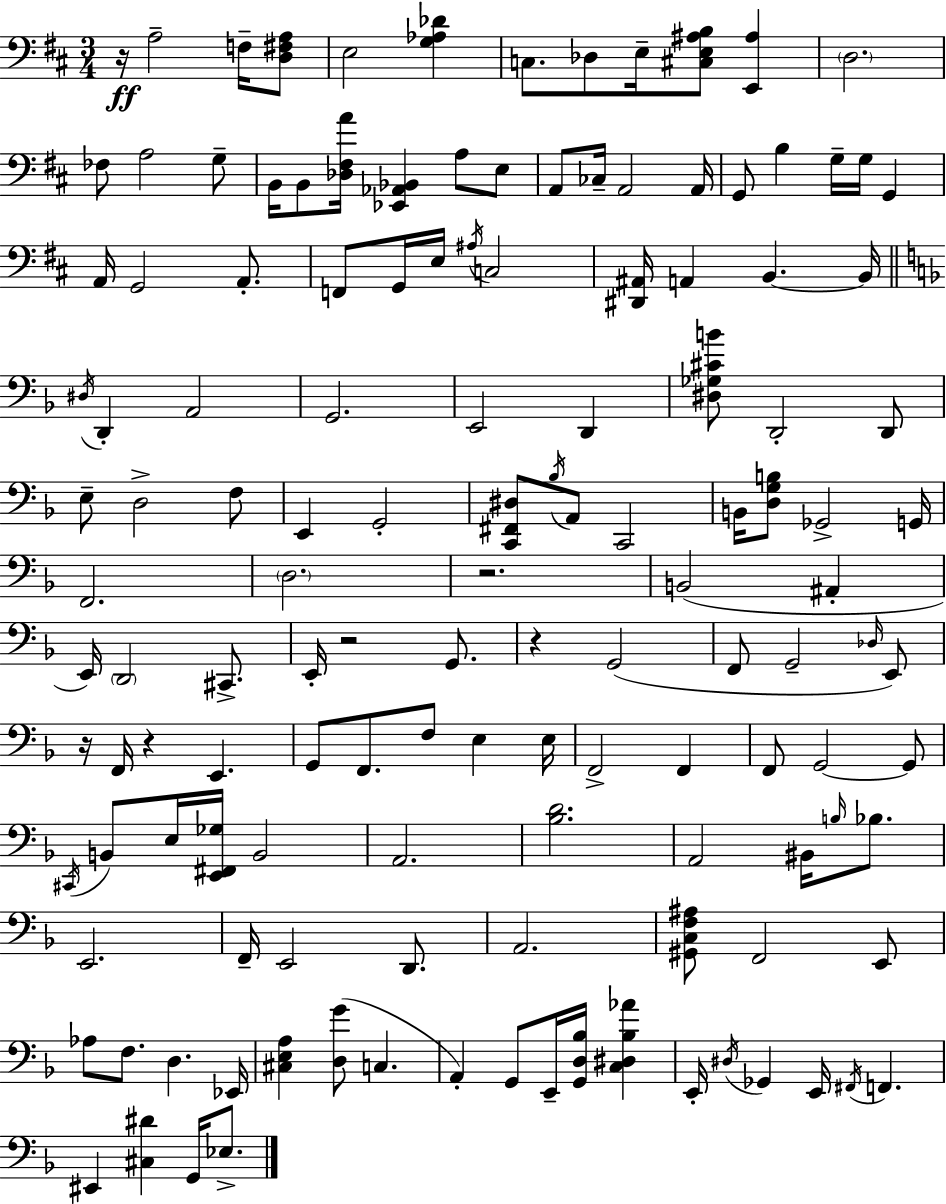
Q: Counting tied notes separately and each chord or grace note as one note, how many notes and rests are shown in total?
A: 136